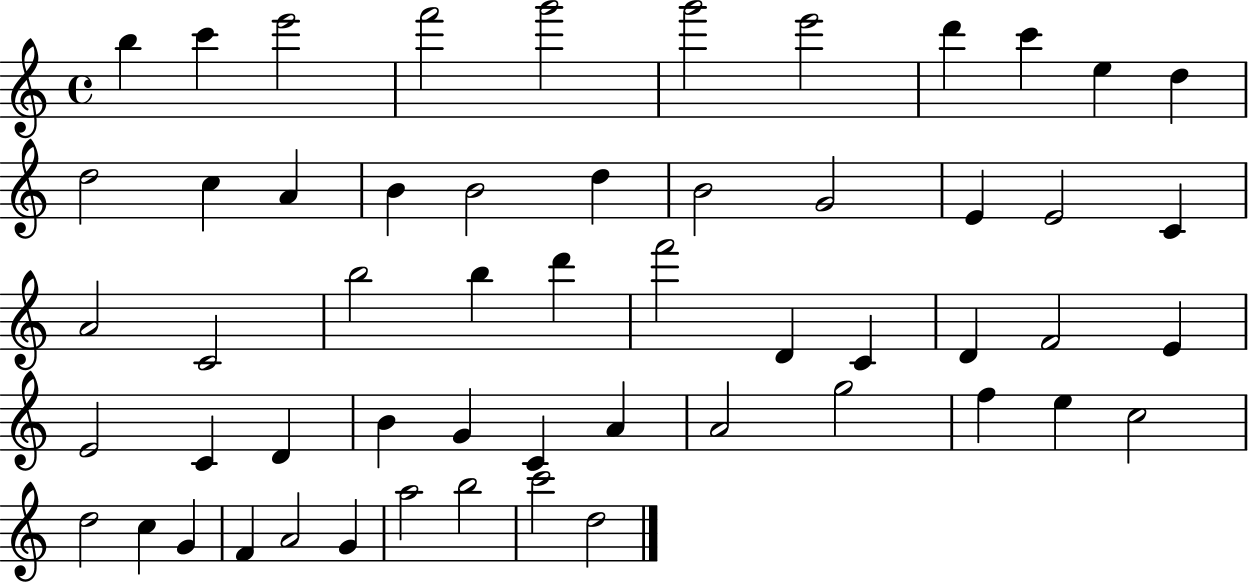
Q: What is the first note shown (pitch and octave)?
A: B5